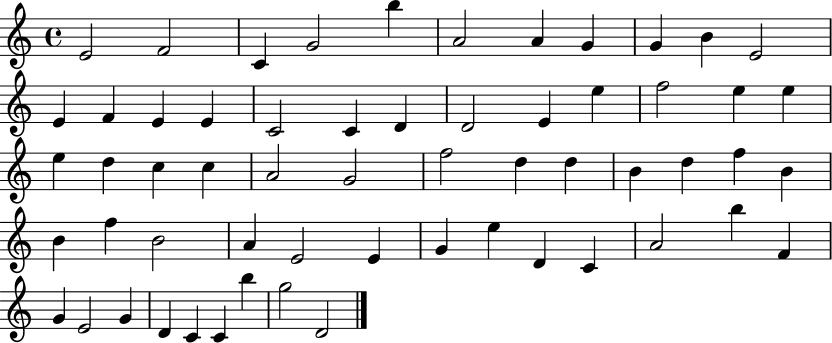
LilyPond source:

{
  \clef treble
  \time 4/4
  \defaultTimeSignature
  \key c \major
  e'2 f'2 | c'4 g'2 b''4 | a'2 a'4 g'4 | g'4 b'4 e'2 | \break e'4 f'4 e'4 e'4 | c'2 c'4 d'4 | d'2 e'4 e''4 | f''2 e''4 e''4 | \break e''4 d''4 c''4 c''4 | a'2 g'2 | f''2 d''4 d''4 | b'4 d''4 f''4 b'4 | \break b'4 f''4 b'2 | a'4 e'2 e'4 | g'4 e''4 d'4 c'4 | a'2 b''4 f'4 | \break g'4 e'2 g'4 | d'4 c'4 c'4 b''4 | g''2 d'2 | \bar "|."
}